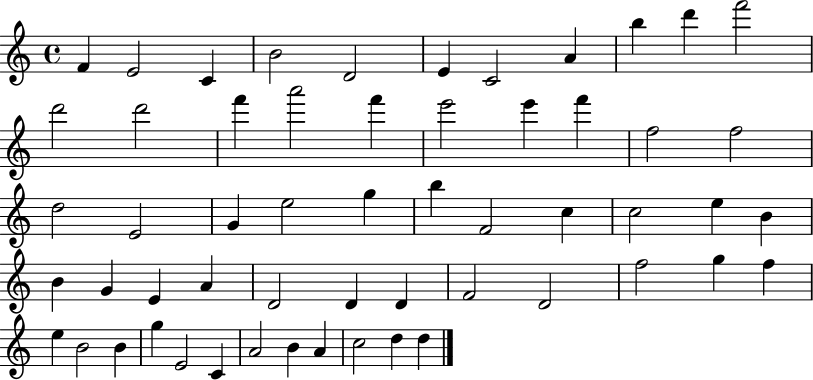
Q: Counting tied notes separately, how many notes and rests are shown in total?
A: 56